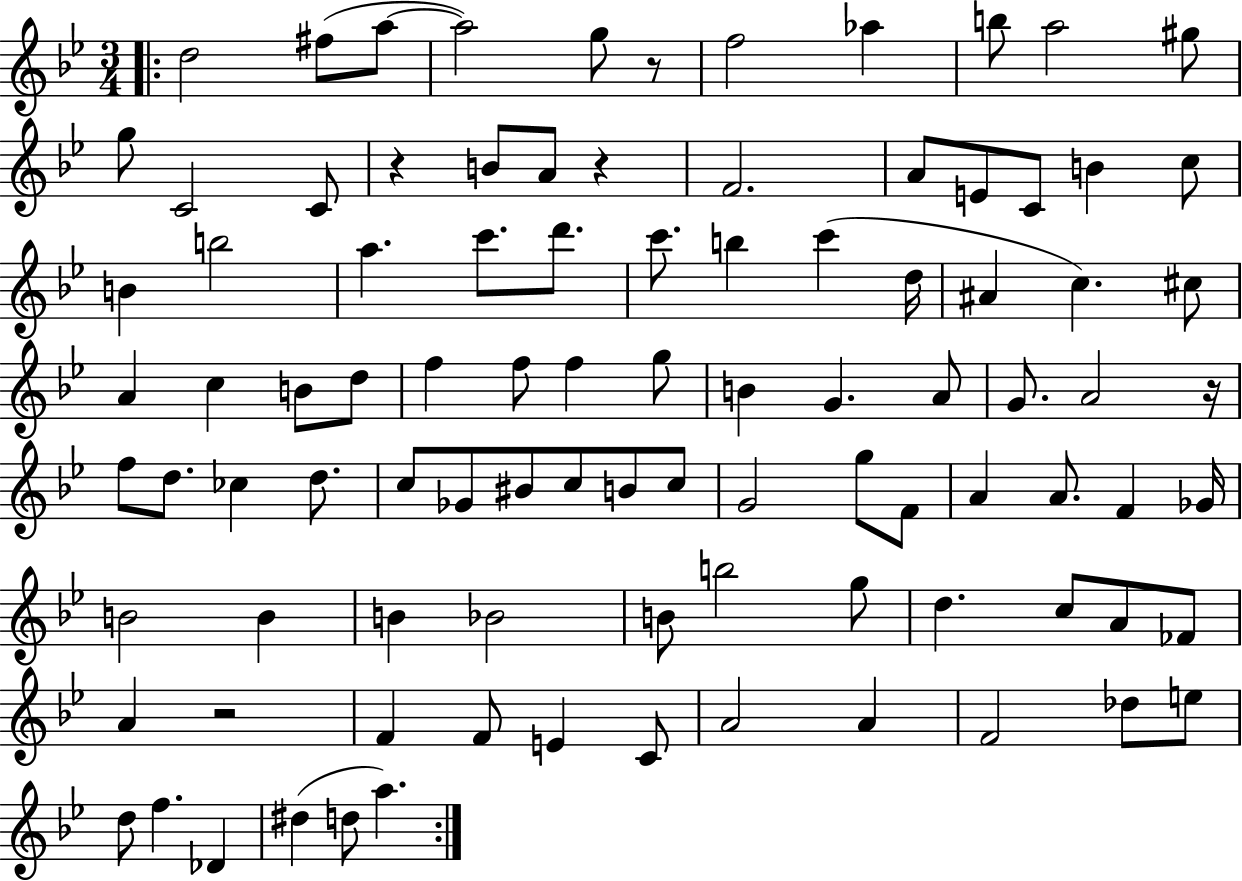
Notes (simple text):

D5/h F#5/e A5/e A5/h G5/e R/e F5/h Ab5/q B5/e A5/h G#5/e G5/e C4/h C4/e R/q B4/e A4/e R/q F4/h. A4/e E4/e C4/e B4/q C5/e B4/q B5/h A5/q. C6/e. D6/e. C6/e. B5/q C6/q D5/s A#4/q C5/q. C#5/e A4/q C5/q B4/e D5/e F5/q F5/e F5/q G5/e B4/q G4/q. A4/e G4/e. A4/h R/s F5/e D5/e. Cb5/q D5/e. C5/e Gb4/e B#4/e C5/e B4/e C5/e G4/h G5/e F4/e A4/q A4/e. F4/q Gb4/s B4/h B4/q B4/q Bb4/h B4/e B5/h G5/e D5/q. C5/e A4/e Fb4/e A4/q R/h F4/q F4/e E4/q C4/e A4/h A4/q F4/h Db5/e E5/e D5/e F5/q. Db4/q D#5/q D5/e A5/q.